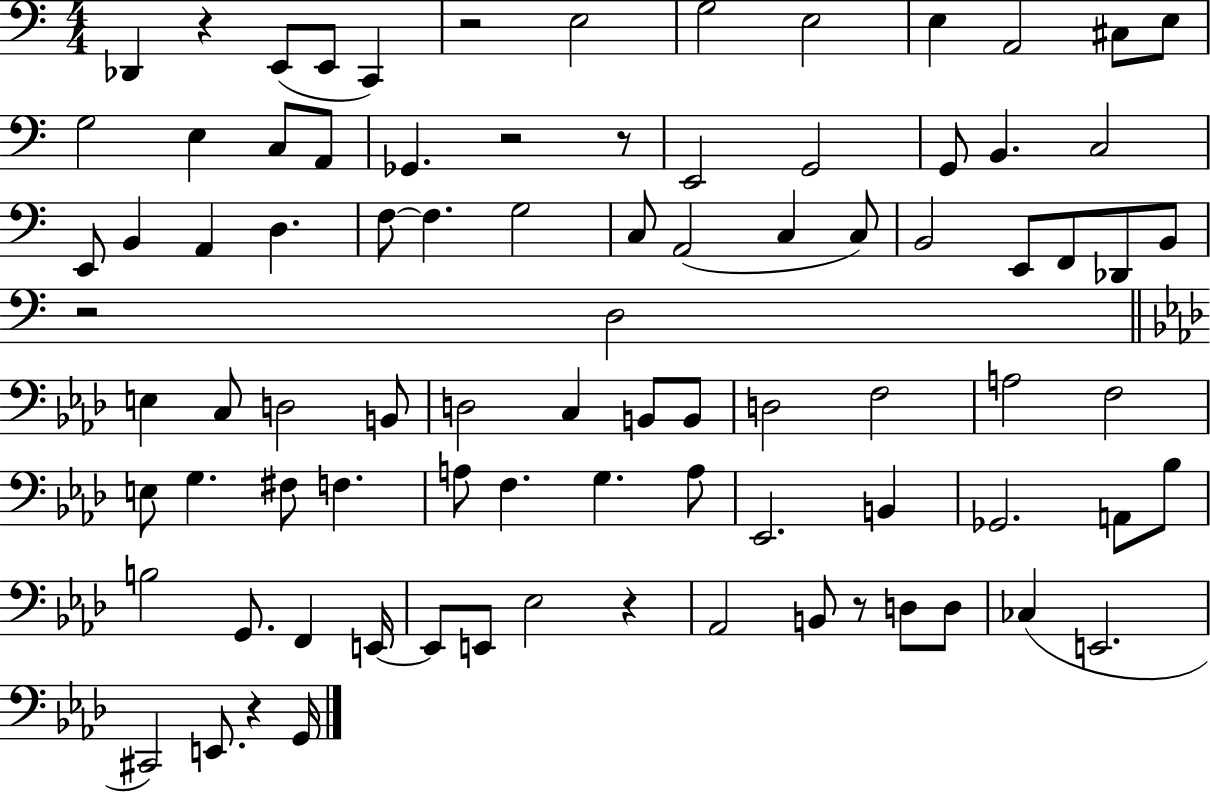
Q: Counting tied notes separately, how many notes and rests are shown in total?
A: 87